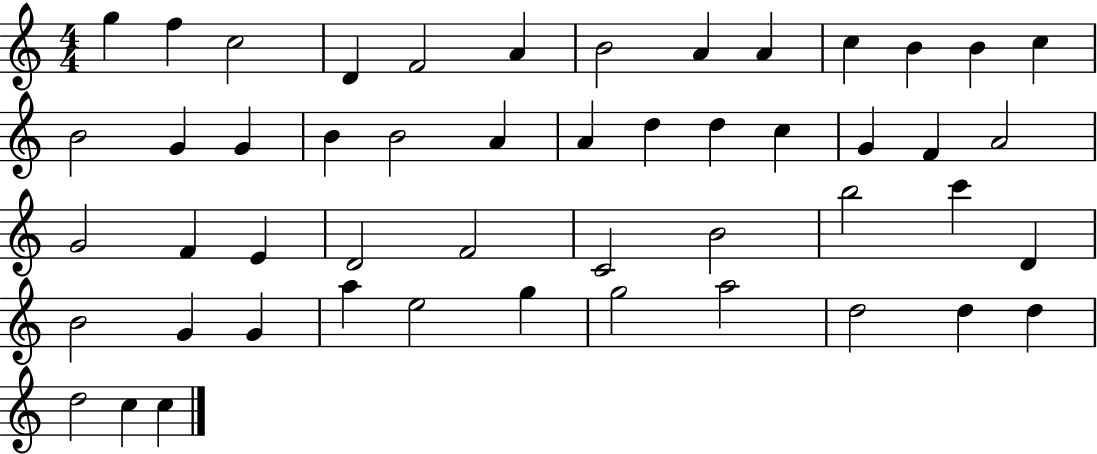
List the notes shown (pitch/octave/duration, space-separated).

G5/q F5/q C5/h D4/q F4/h A4/q B4/h A4/q A4/q C5/q B4/q B4/q C5/q B4/h G4/q G4/q B4/q B4/h A4/q A4/q D5/q D5/q C5/q G4/q F4/q A4/h G4/h F4/q E4/q D4/h F4/h C4/h B4/h B5/h C6/q D4/q B4/h G4/q G4/q A5/q E5/h G5/q G5/h A5/h D5/h D5/q D5/q D5/h C5/q C5/q